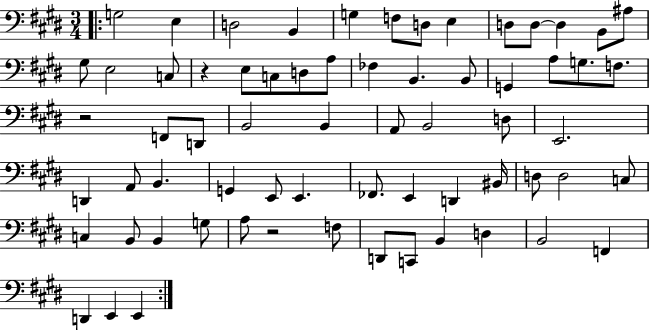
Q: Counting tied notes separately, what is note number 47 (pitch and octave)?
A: D3